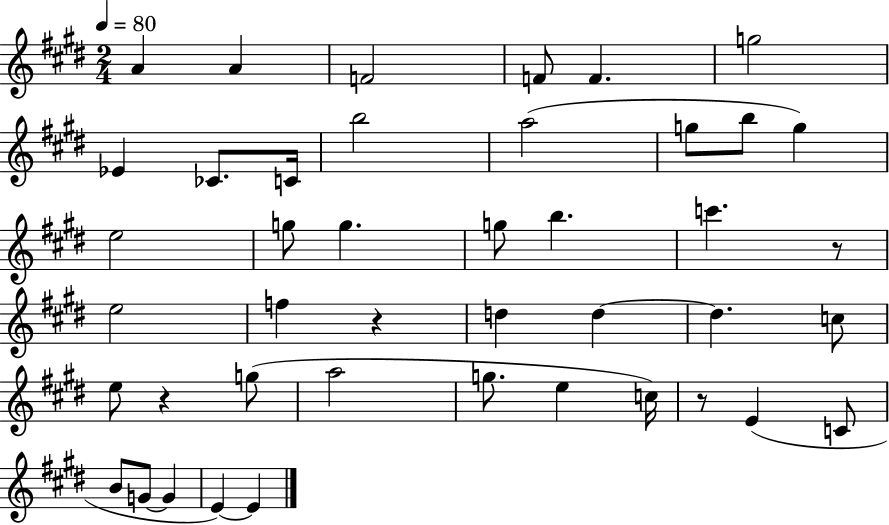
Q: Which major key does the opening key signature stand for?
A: E major